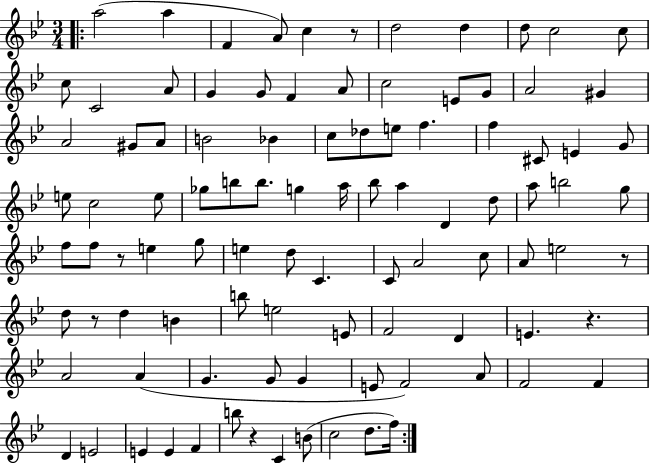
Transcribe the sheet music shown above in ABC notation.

X:1
T:
M:3/4
L:1/8
K:Bb
|: (a4 a2 | F2 A) c2 z | d4 d2 | d c4 c |
c C4 A | G2 G F2 A | c4 =E G | A4 ^G2 |
A4 ^G A | =B4 _B2 | c _d =e f3 | f2 ^C =E2 G |
=e c4 =e | _g =b =b3/2 =g2 a/2 | b a2 D2 d | a =b4 g |
f f z =e2 g | =e2 d C3 | C A4 c | A =e4 z |
d z d2 =B2 | =b =e4 =E | F4 D2 | =E3 z3 |
A4 (A2 | G3 G G2 | =E F4) A | F4 F2 |
D2 =E4 | =E2 =E2 F2 | =b z2 C2 (=B | c4 d3/2 f/2) :|